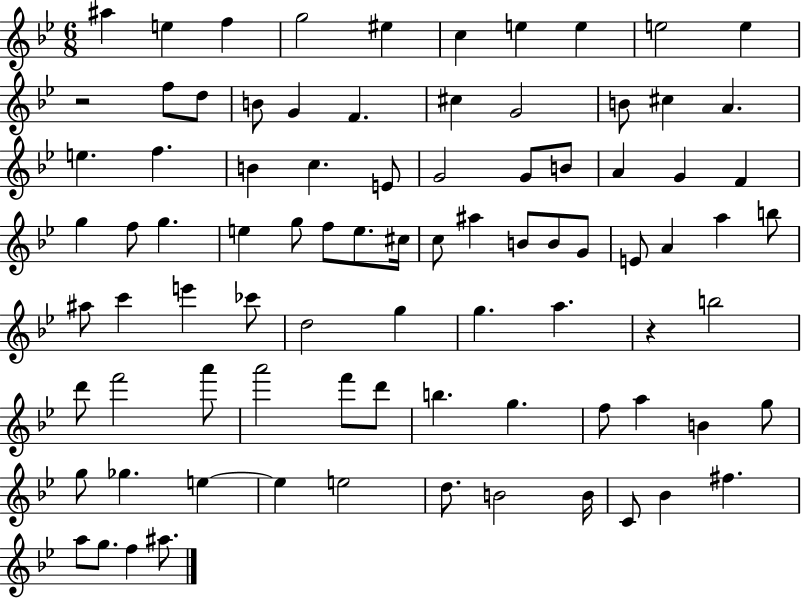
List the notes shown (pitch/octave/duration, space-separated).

A#5/q E5/q F5/q G5/h E#5/q C5/q E5/q E5/q E5/h E5/q R/h F5/e D5/e B4/e G4/q F4/q. C#5/q G4/h B4/e C#5/q A4/q. E5/q. F5/q. B4/q C5/q. E4/e G4/h G4/e B4/e A4/q G4/q F4/q G5/q F5/e G5/q. E5/q G5/e F5/e E5/e. C#5/s C5/e A#5/q B4/e B4/e G4/e E4/e A4/q A5/q B5/e A#5/e C6/q E6/q Cb6/e D5/h G5/q G5/q. A5/q. R/q B5/h D6/e F6/h A6/e A6/h F6/e D6/e B5/q. G5/q. F5/e A5/q B4/q G5/e G5/e Gb5/q. E5/q E5/q E5/h D5/e. B4/h B4/s C4/e Bb4/q F#5/q. A5/e G5/e. F5/q A#5/e.